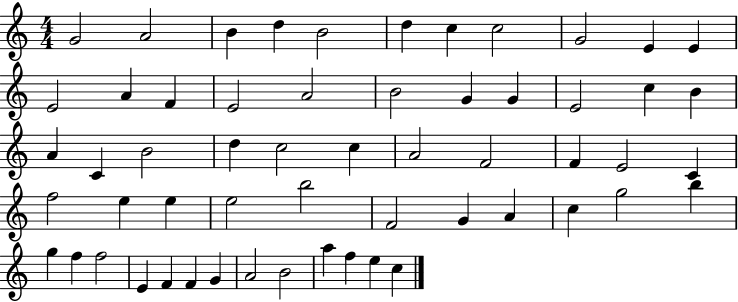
G4/h A4/h B4/q D5/q B4/h D5/q C5/q C5/h G4/h E4/q E4/q E4/h A4/q F4/q E4/h A4/h B4/h G4/q G4/q E4/h C5/q B4/q A4/q C4/q B4/h D5/q C5/h C5/q A4/h F4/h F4/q E4/h C4/q F5/h E5/q E5/q E5/h B5/h F4/h G4/q A4/q C5/q G5/h B5/q G5/q F5/q F5/h E4/q F4/q F4/q G4/q A4/h B4/h A5/q F5/q E5/q C5/q